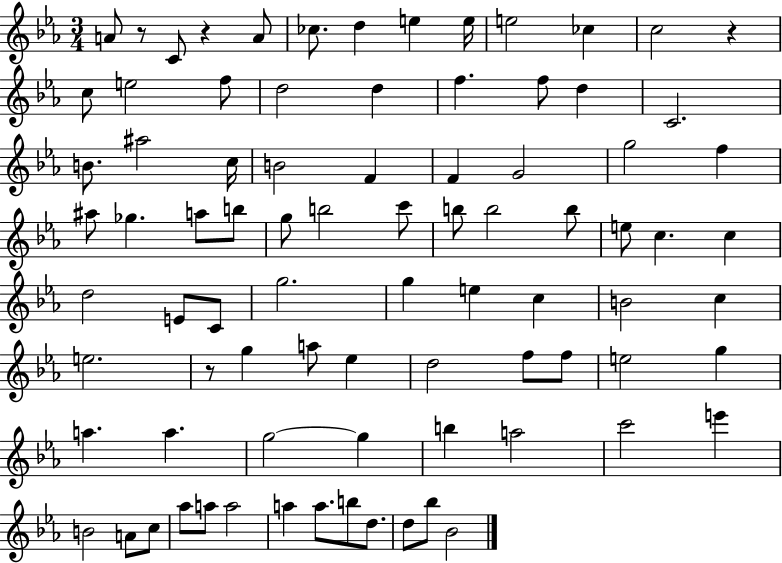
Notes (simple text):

A4/e R/e C4/e R/q A4/e Cb5/e. D5/q E5/q E5/s E5/h Cb5/q C5/h R/q C5/e E5/h F5/e D5/h D5/q F5/q. F5/e D5/q C4/h. B4/e. A#5/h C5/s B4/h F4/q F4/q G4/h G5/h F5/q A#5/e Gb5/q. A5/e B5/e G5/e B5/h C6/e B5/e B5/h B5/e E5/e C5/q. C5/q D5/h E4/e C4/e G5/h. G5/q E5/q C5/q B4/h C5/q E5/h. R/e G5/q A5/e Eb5/q D5/h F5/e F5/e E5/h G5/q A5/q. A5/q. G5/h G5/q B5/q A5/h C6/h E6/q B4/h A4/e C5/e Ab5/e A5/e A5/h A5/q A5/e. B5/e D5/e. D5/e Bb5/e Bb4/h